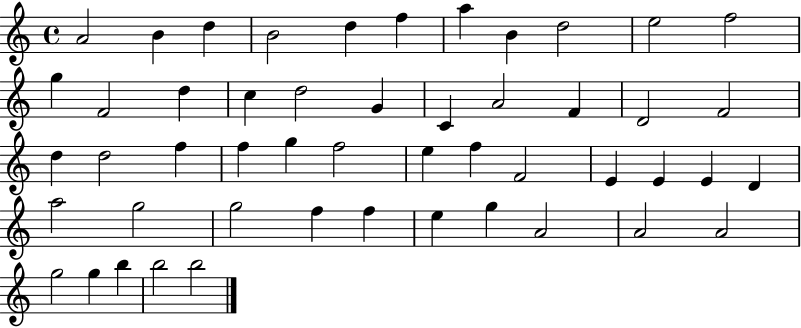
X:1
T:
M:C
L:1/8
K:C
A4 B2 d2 | B4 d2 f2 | a2 B2 d4 | e4 f4 |
g2 F4 d2 | c2 d4 G2 | C2 A4 F2 | D4 F4 |
d2 d4 f2 | f2 g2 f4 | e2 f2 F4 | E2 E2 E2 D2 |
a4 g4 | g4 f2 f2 | e2 g2 A4 | A4 A4 |
g4 g2 b2 | b4 b4 |]